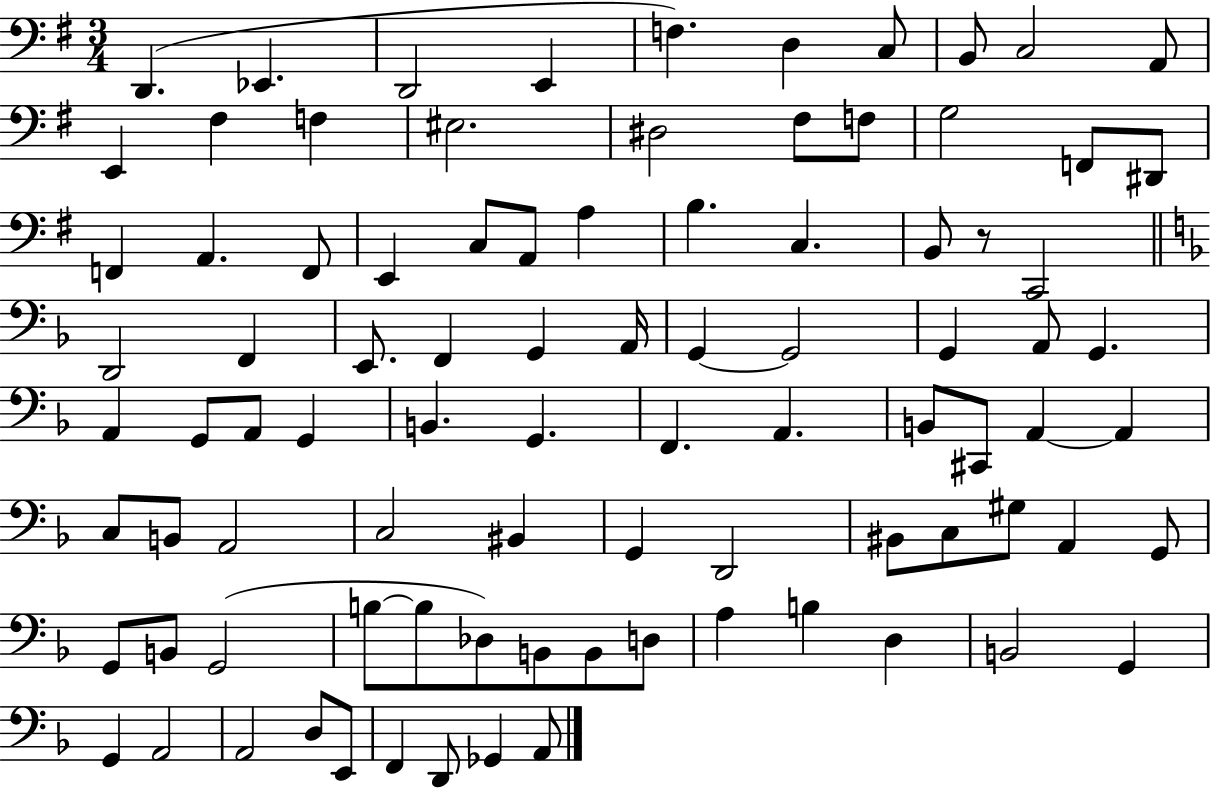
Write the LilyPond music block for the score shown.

{
  \clef bass
  \numericTimeSignature
  \time 3/4
  \key g \major
  d,4.( ees,4. | d,2 e,4 | f4.) d4 c8 | b,8 c2 a,8 | \break e,4 fis4 f4 | eis2. | dis2 fis8 f8 | g2 f,8 dis,8 | \break f,4 a,4. f,8 | e,4 c8 a,8 a4 | b4. c4. | b,8 r8 c,2 | \break \bar "||" \break \key d \minor d,2 f,4 | e,8. f,4 g,4 a,16 | g,4~ g,2 | g,4 a,8 g,4. | \break a,4 g,8 a,8 g,4 | b,4. g,4. | f,4. a,4. | b,8 cis,8 a,4~ a,4 | \break c8 b,8 a,2 | c2 bis,4 | g,4 d,2 | bis,8 c8 gis8 a,4 g,8 | \break g,8 b,8 g,2( | b8~ b8 des8) b,8 b,8 d8 | a4 b4 d4 | b,2 g,4 | \break g,4 a,2 | a,2 d8 e,8 | f,4 d,8 ges,4 a,8 | \bar "|."
}